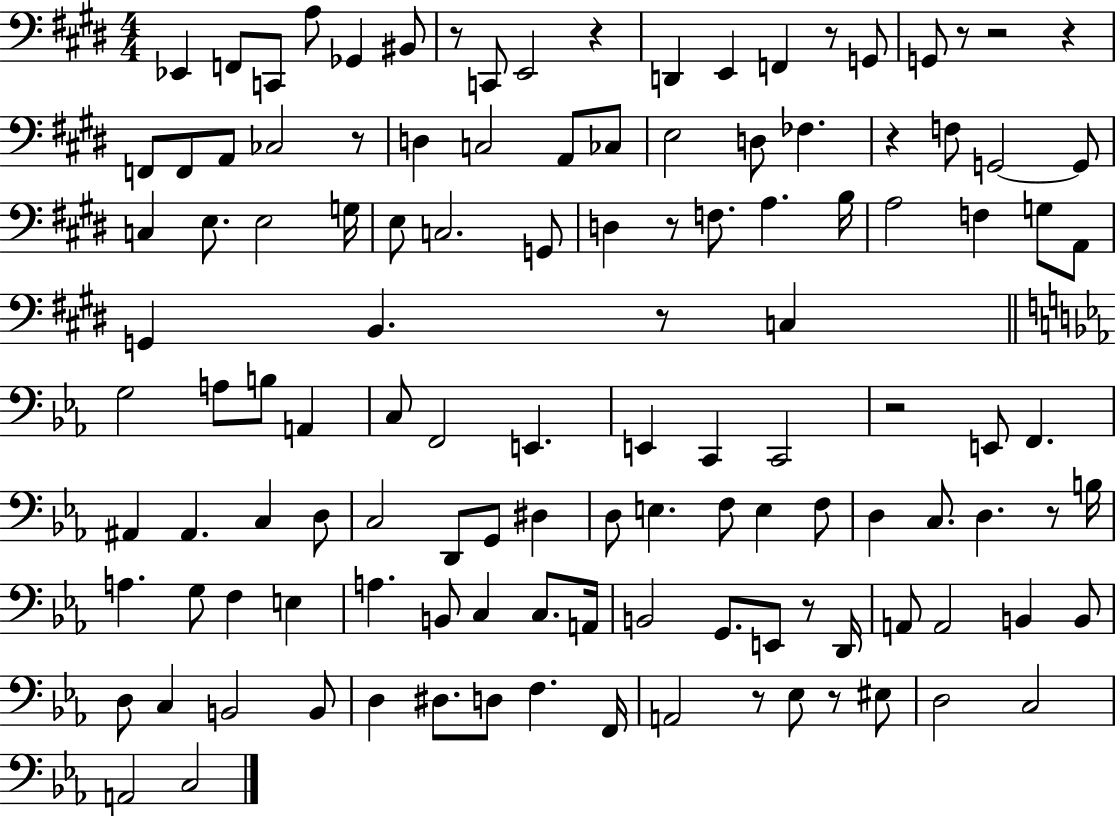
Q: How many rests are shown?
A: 15